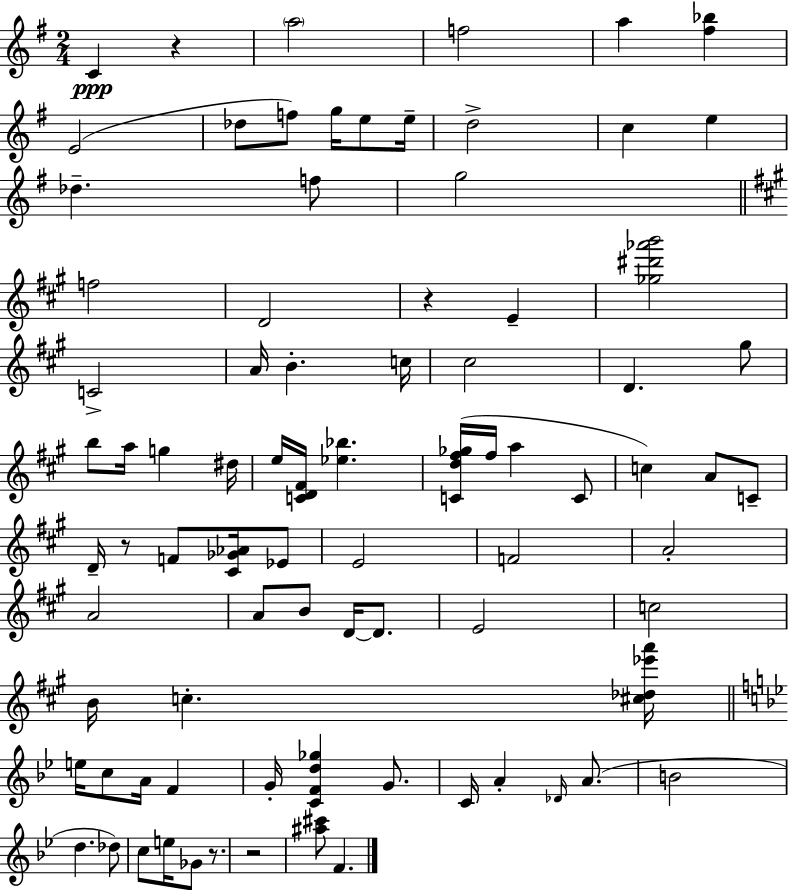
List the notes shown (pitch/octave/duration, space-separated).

C4/q R/q A5/h F5/h A5/q [F#5,Bb5]/q E4/h Db5/e F5/e G5/s E5/e E5/s D5/h C5/q E5/q Db5/q. F5/e G5/h F5/h D4/h R/q E4/q [Gb5,D#6,Ab6,B6]/h C4/h A4/s B4/q. C5/s C#5/h D4/q. G#5/e B5/e A5/s G5/q D#5/s E5/s [C4,D4,F#4]/s [Eb5,Bb5]/q. [C4,D5,F#5,Gb5]/s F#5/s A5/q C4/e C5/q A4/e C4/e D4/s R/e F4/e [C#4,Gb4,Ab4]/s Eb4/e E4/h F4/h A4/h A4/h A4/e B4/e D4/s D4/e. E4/h C5/h B4/s C5/q. [C#5,Db5,Eb6,A6]/s E5/s C5/e A4/s F4/q G4/s [C4,F4,D5,Gb5]/q G4/e. C4/s A4/q {Db4/s} A4/e. B4/h D5/q. Db5/e C5/e E5/s Gb4/e R/e. R/h [A#5,C#6]/e F4/q.